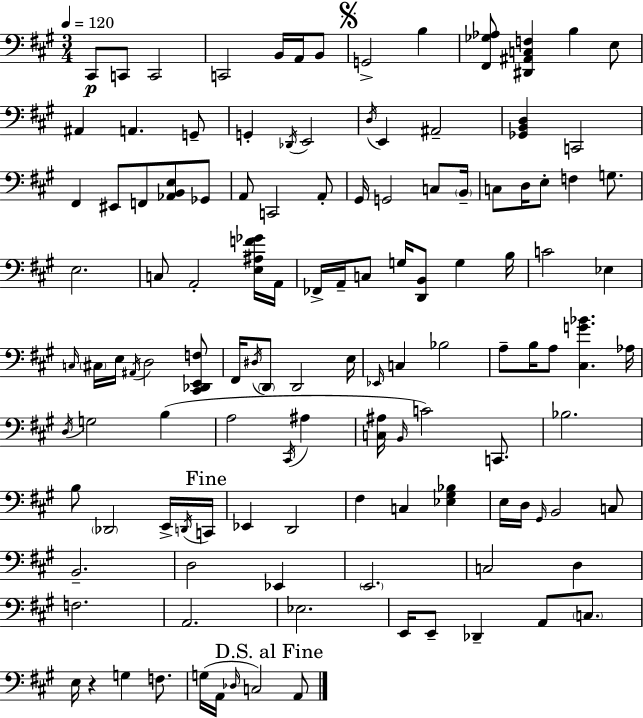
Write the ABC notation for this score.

X:1
T:
M:3/4
L:1/8
Q:1/4=120
K:A clef=bass
!p!C,, =C,, =C,,4 | =C,,4 B,,/2 A,,/2 B,, !segno!| !accent!=G,,4 B,2 | [F,,_G,_A,] [^D,,^A,,=C,=F,]2 B,2 E, |
^A,,2 =A,,3 !tenuto!=G,, | .=G,,2 {/_D,,/2} E,,4 | {/D,/2} E,,2 !tenuto!^A,,4 | [_G,,B,,D,]2 =C,,4 |
F,,2 ^E,, =F,, [_A,,B,,=E,] _G,, | A,, =C,,4 .A,, | G,,/2 =G,,4 =C, !tenuto!B,,/2 | =C, D,/2 .E, =F,2 =G,3/2 |
E,6 | =C, .A,,4 [E,^A,=F_G]/2 =A,,/2 | !accent!_F,,/2 !tenuto!A,,/2 =C, =G,/2 [D,,B,,] =G,2 B,/2 | =C4 _E,2 |
{=C,/2} ^C,/2 E,/2 {/^A,,/2} D,4 [^C,,_D,,E,,=F,] | F,,/2 {/^D,/2} =D,, =D,,4 E,/2 | {_E,,/2} =C,2 _B,4 | !tenuto!A, B,/2 A, [C,=G_B]3 _A,/2 |
{/D,/2} =G,4 (B,2 | A,4 {/C,,/2} ^A,2 | [=C,^A,]/2 {B,,/2} =C4) =C,,3/2 | _B,6 |
B, _D,,4 !accent!E,,/2 {/=D,,/2} =C,,/2 "^Fine"| _E,,2 D,,4 | F,2 =C,2 [_E,G,_B,]2 | E,/2 D,/2 {G,,/2} B,,4 =C, |
!tenuto!B,,6 | D,4 _E,,2 | E,,6 | =C,4 D,2 |
=F,6 | A,,6 | _E,6 | E,,/2 !tenuto!E,, !tenuto!_D,,2 A,, =C,3/2 |
E,/2 z2 =G,2 =F,3/2 | (=G,/2 A,,/2 {_D,/2} =C,4) A,, "^D.S. al Fine"|]